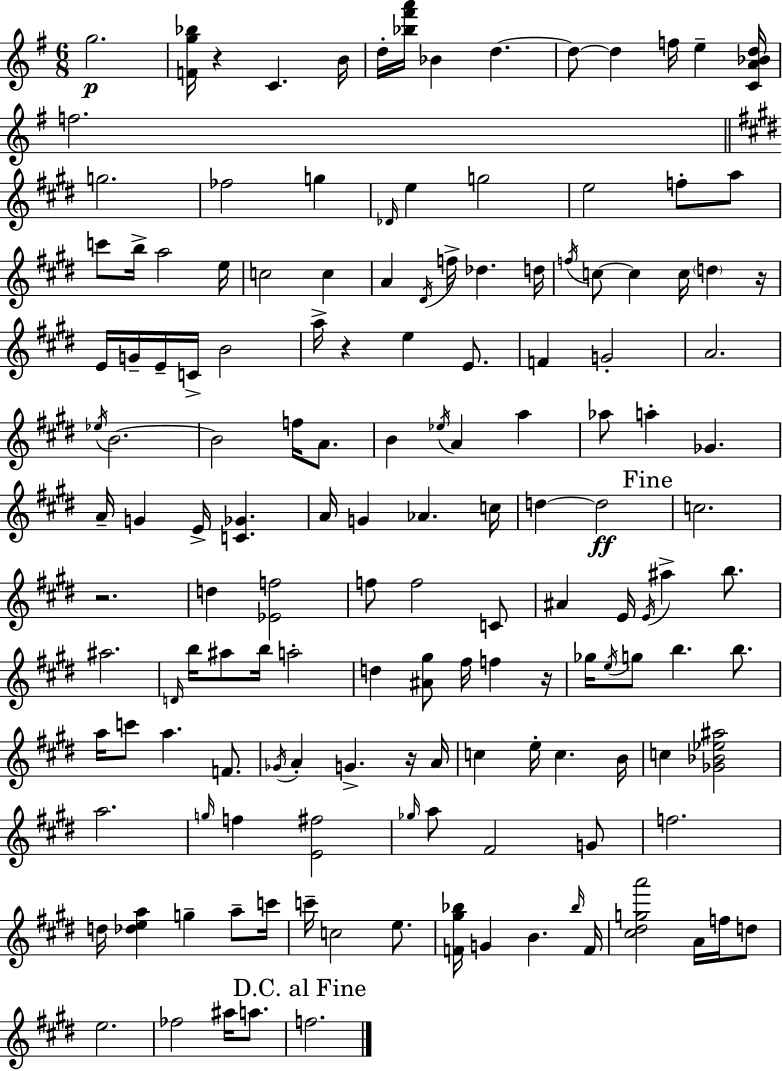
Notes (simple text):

G5/h. [F4,G5,Bb5]/s R/q C4/q. B4/s D5/s [Bb5,F#6,A6]/s Bb4/q D5/q. D5/e D5/q F5/s E5/q [C4,A4,Bb4,D5]/s F5/h. G5/h. Fb5/h G5/q {Db4/s} E5/q G5/h E5/h F5/e A5/e C6/e B5/s A5/h E5/s C5/h C5/q A4/q {D#4/s} F5/s Db5/q. D5/s {F5/s} C5/e C5/q C5/s D5/q R/s E4/s G4/s E4/s C4/s B4/h A5/s R/q E5/q E4/e. F4/q G4/h A4/h. {Eb5/s} B4/h. B4/h F5/s A4/e. B4/q {Eb5/s} A4/q A5/q Ab5/e A5/q Gb4/q. A4/s G4/q E4/s [C4,Gb4]/q. A4/s G4/q Ab4/q. C5/s D5/q D5/h C5/h. R/h. D5/q [Eb4,F5]/h F5/e F5/h C4/e A#4/q E4/s {E4/s} A#5/q B5/e. A#5/h. {D4/s} B5/s A#5/e B5/s A5/h D5/q [A#4,G#5]/e F#5/s F5/q R/s Gb5/s {E5/s} G5/e B5/q. B5/e. A5/s C6/e A5/q. F4/e. {Gb4/s} A4/q G4/q. R/s A4/s C5/q E5/s C5/q. B4/s C5/q [Gb4,Bb4,Eb5,A#5]/h A5/h. {G5/s} F5/q [E4,F#5]/h {Gb5/s} A5/e F#4/h G4/e F5/h. D5/s [Db5,E5,A5]/q G5/q A5/e C6/s C6/s C5/h E5/e. [F4,G#5,Bb5]/s G4/q B4/q. {Bb5/s} F4/s [C#5,D#5,G5,A6]/h A4/s F5/s D5/e E5/h. Fb5/h A#5/s A5/e. F5/h.